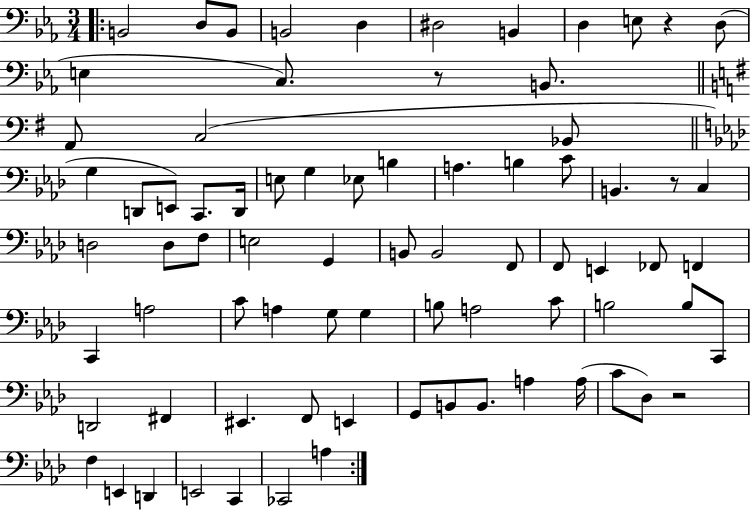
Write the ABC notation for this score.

X:1
T:
M:3/4
L:1/8
K:Eb clef=bass
|: =B,,4 D, =B,, | =B,,4 D,2 | ^D,4 =B,,2 | D,2 =E, z2 (D, |
=E,2 C,3/2) z =B,,3/2 ||
K:G clef=bass
A,, (C,4 _B,, ||
K:Ab clef=bass
G,2 =D,, =E,,) C,,3/2 =D,,/2 | =E, G,2 _E, =B,2 | =A,3 =B,2 C | =B,,3 z C,2 |
=D,4 =D, F, | =E,4 G,,2 | =B,, =B,,4 F,, | F,, =E,,2 _F,, =F,,2 |
C,,2 =A,4 | C =A,2 G, G,2 | =B, =A,4 C | =B,4 =B, C,, |
=D,,4 ^F,,2 | ^E,,3 F,, =E,,2 | G,, =B,, =B,,3/2 =A,2 (=A,/2 | C D,) z4 |
F,2 =E,,2 =D,,2 | =E,,4 C,,2 | _C,,4 =A,2 :|